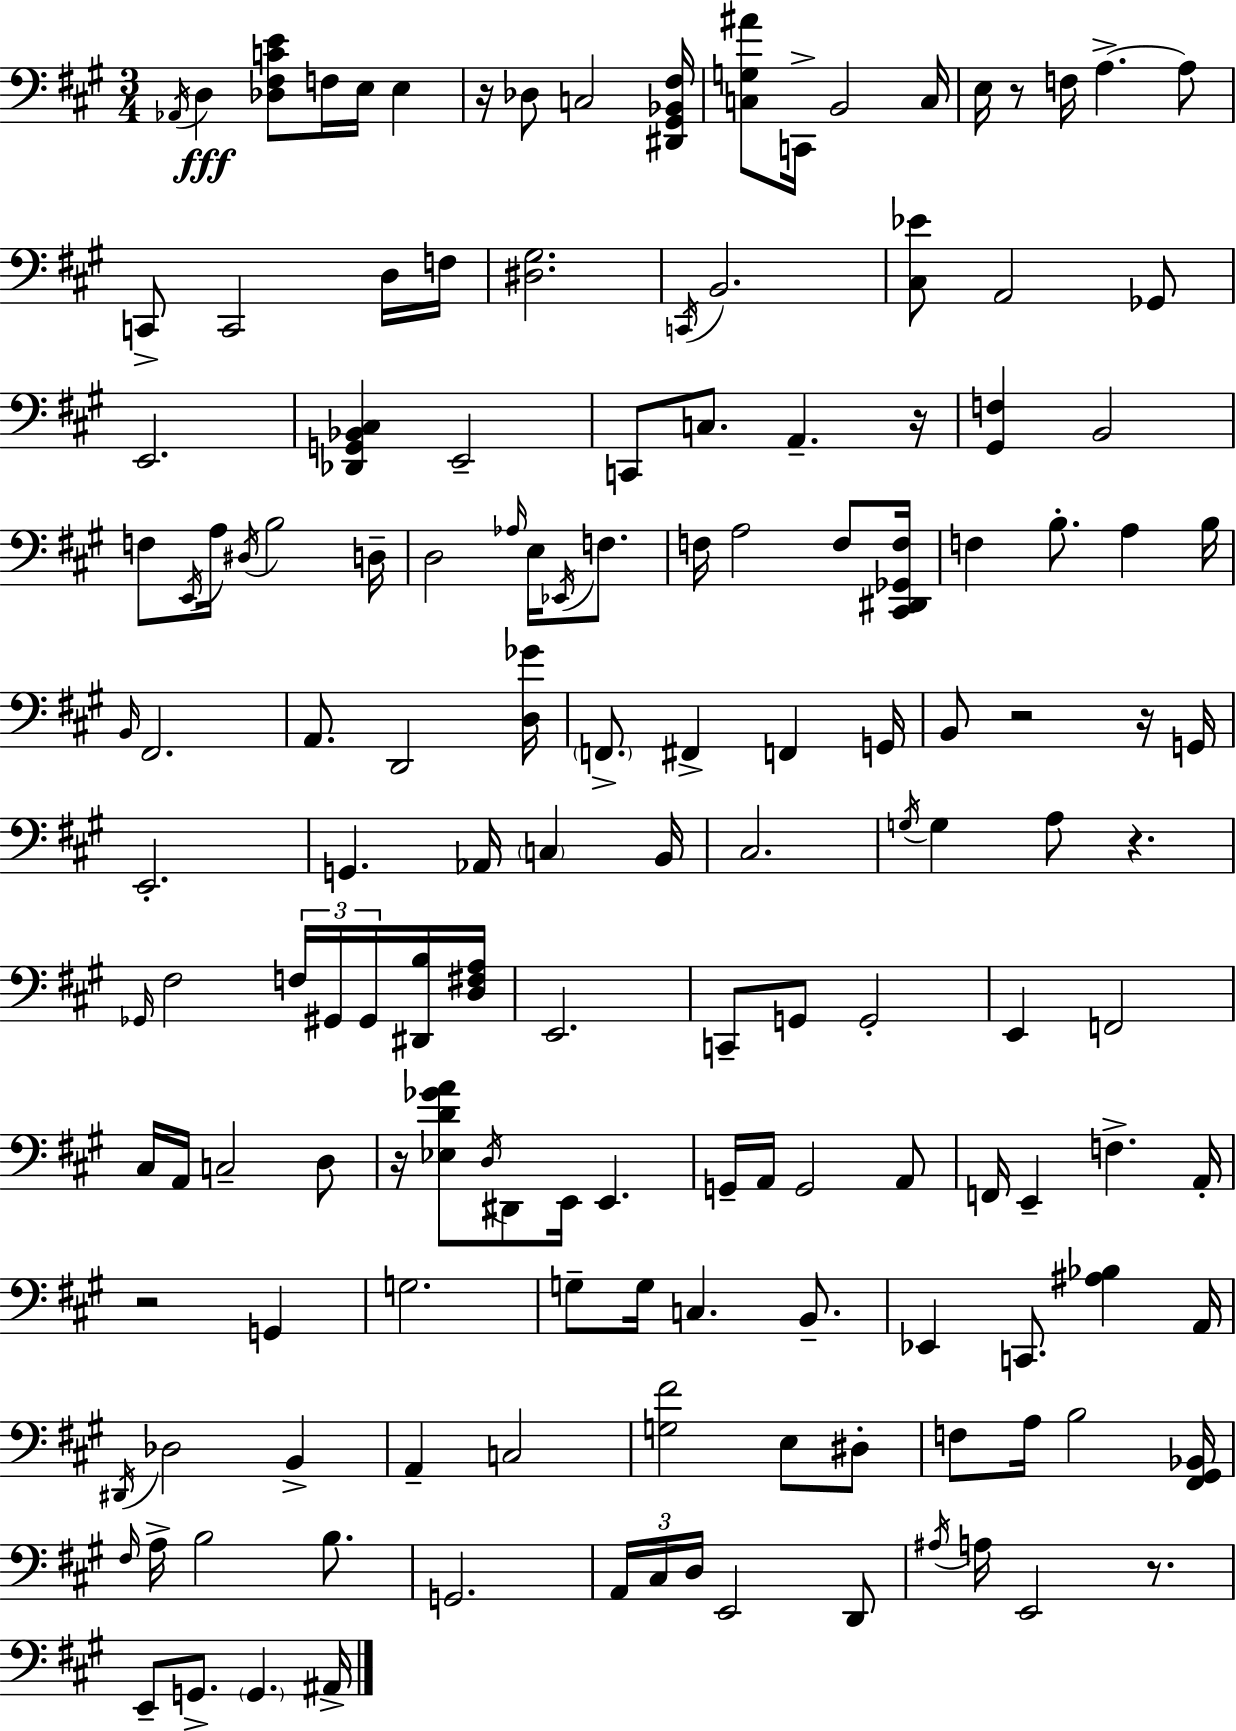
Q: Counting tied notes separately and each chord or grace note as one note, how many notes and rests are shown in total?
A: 152